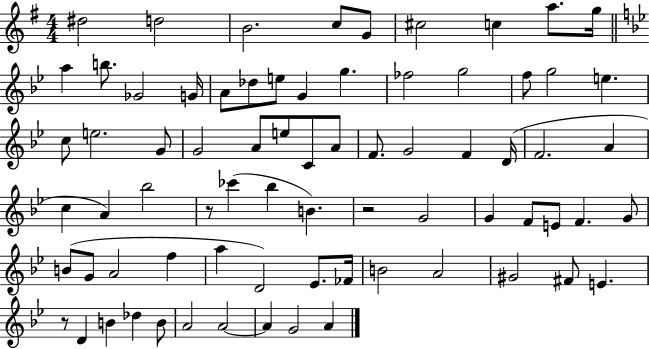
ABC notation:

X:1
T:
M:4/4
L:1/8
K:G
^d4 =d4 | B6 c G | ^c4 =c2 a3/2 g/2 ||
K:Gm
a2 =b3/2 _G4 =G/2 | A _d =e G2 g3 | _f4 g4 | f g4 =e3 |
c =e6 G | G4 A =e C A | F3/2 G4 F2 (D/2 | F6 A2 |
c2 A2) b4 | z (_c'2 b2 =B3) | z4 G4 | G2 F =E F3 G |
(=B G A4 f2 | a2 D4) E3/2 _F/2 | =B4 A4 | ^G4 ^F =E3 |
z D2 =B2 _d2 =B | A4 A4- | A2 G4 A2 |]